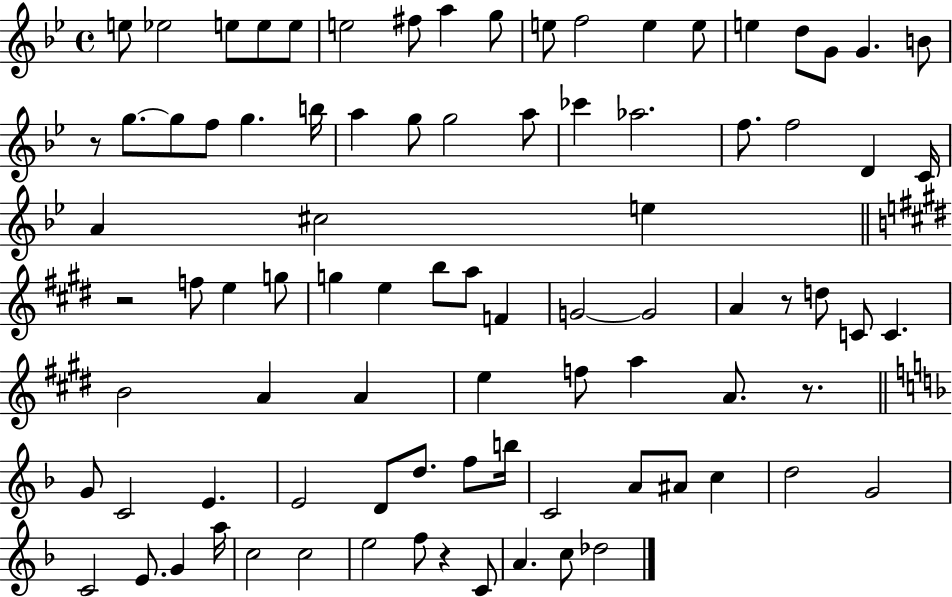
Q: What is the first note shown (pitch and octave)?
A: E5